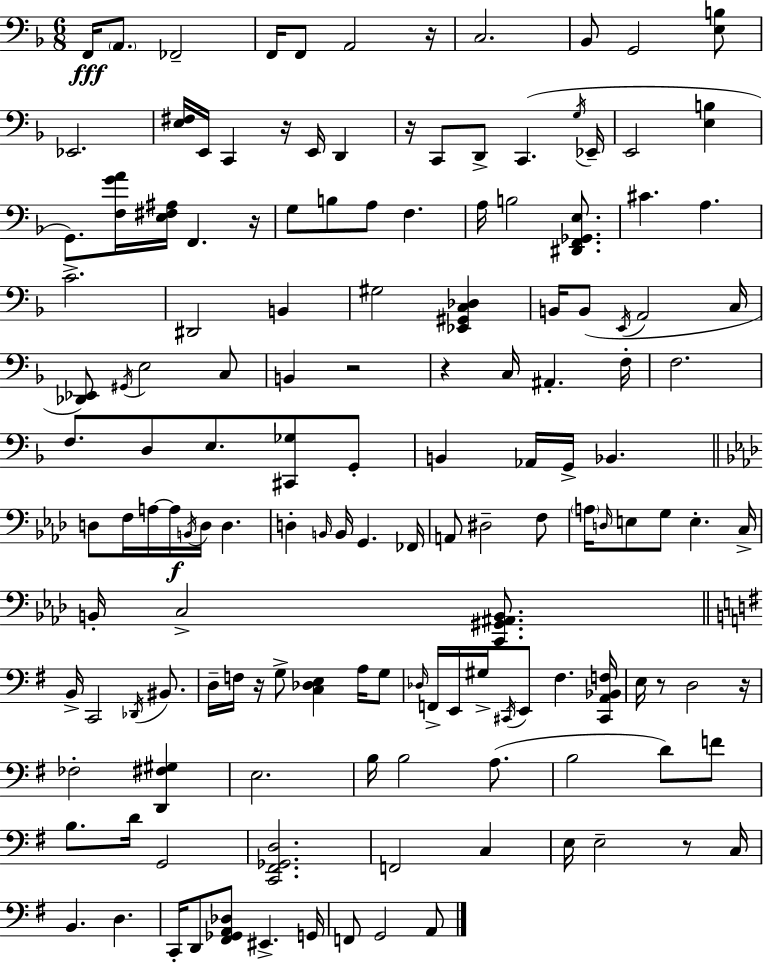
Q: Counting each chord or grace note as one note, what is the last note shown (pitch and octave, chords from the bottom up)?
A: A2